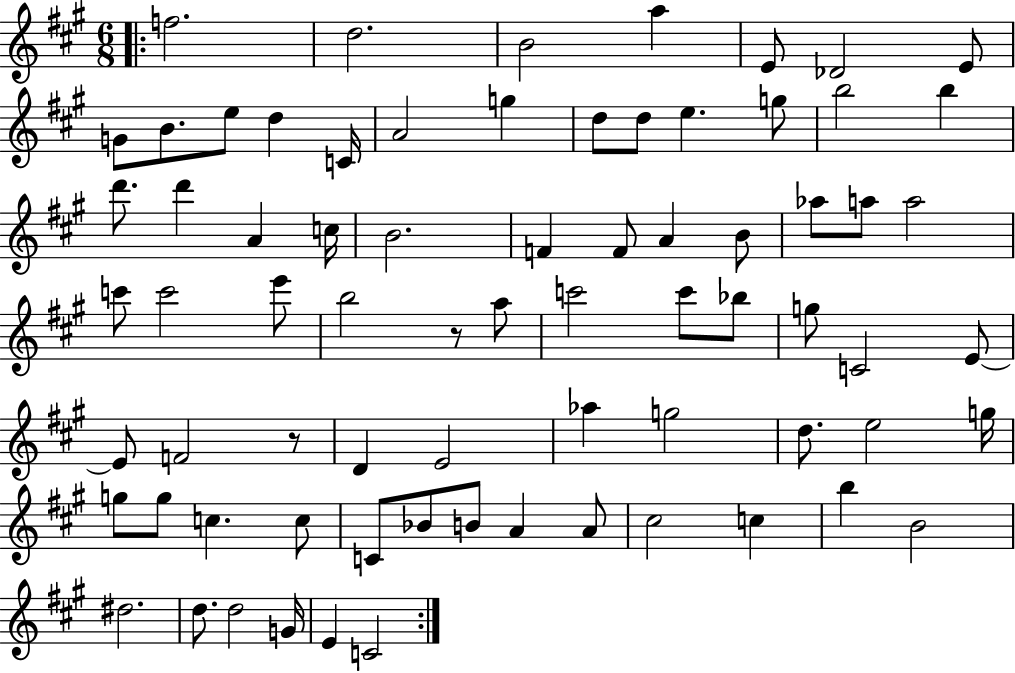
F5/h. D5/h. B4/h A5/q E4/e Db4/h E4/e G4/e B4/e. E5/e D5/q C4/s A4/h G5/q D5/e D5/e E5/q. G5/e B5/h B5/q D6/e. D6/q A4/q C5/s B4/h. F4/q F4/e A4/q B4/e Ab5/e A5/e A5/h C6/e C6/h E6/e B5/h R/e A5/e C6/h C6/e Bb5/e G5/e C4/h E4/e E4/e F4/h R/e D4/q E4/h Ab5/q G5/h D5/e. E5/h G5/s G5/e G5/e C5/q. C5/e C4/e Bb4/e B4/e A4/q A4/e C#5/h C5/q B5/q B4/h D#5/h. D5/e. D5/h G4/s E4/q C4/h